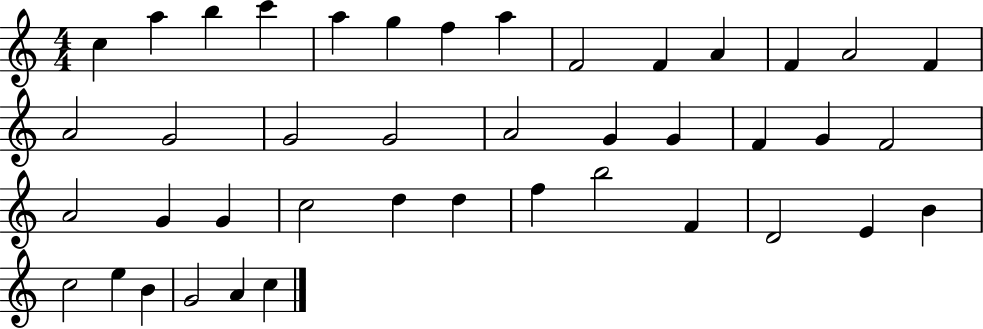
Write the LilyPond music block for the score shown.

{
  \clef treble
  \numericTimeSignature
  \time 4/4
  \key c \major
  c''4 a''4 b''4 c'''4 | a''4 g''4 f''4 a''4 | f'2 f'4 a'4 | f'4 a'2 f'4 | \break a'2 g'2 | g'2 g'2 | a'2 g'4 g'4 | f'4 g'4 f'2 | \break a'2 g'4 g'4 | c''2 d''4 d''4 | f''4 b''2 f'4 | d'2 e'4 b'4 | \break c''2 e''4 b'4 | g'2 a'4 c''4 | \bar "|."
}